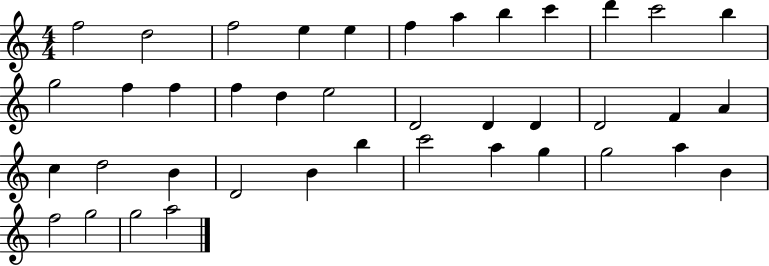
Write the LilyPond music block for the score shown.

{
  \clef treble
  \numericTimeSignature
  \time 4/4
  \key c \major
  f''2 d''2 | f''2 e''4 e''4 | f''4 a''4 b''4 c'''4 | d'''4 c'''2 b''4 | \break g''2 f''4 f''4 | f''4 d''4 e''2 | d'2 d'4 d'4 | d'2 f'4 a'4 | \break c''4 d''2 b'4 | d'2 b'4 b''4 | c'''2 a''4 g''4 | g''2 a''4 b'4 | \break f''2 g''2 | g''2 a''2 | \bar "|."
}